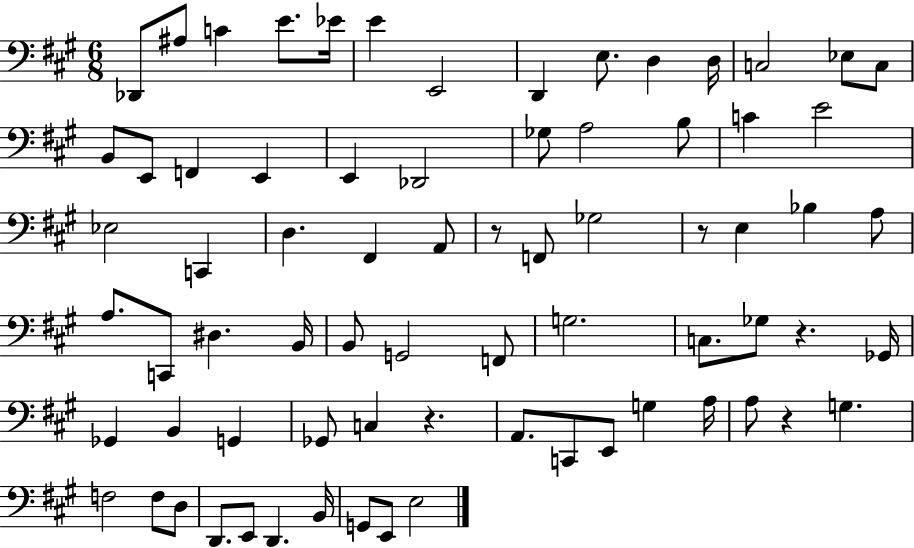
X:1
T:
M:6/8
L:1/8
K:A clef=bass
_D,, ^A, =C2 E3/2 _E/2 | E2 E,,4 | D,,2 E,3/2 D,2 D,/2 | =C,4 _E, =C, |
B,, E,, =F,,2 E,,2 | E,,2 _D,,4 | _G, A,4 B, | =C2 E4 |
_E,4 =C,,2 | D,3 F,,2 A,, | z =F,, _G,4 | z E,2 _B,2 A, |
A,3/2 =C,, ^D,3 B,,/2 | B,, =G,,4 =F,, | =G,6 | =C,3/2 _G, z3 _G,,/2 |
_G,,2 B,,2 =G,,2 | _G,, =C,2 z3 | A,,3/2 =C,, E,, =G,2 A,/2 | A, z2 =G,3 |
=F,4 =F, D, | D,,3/2 E,, D,,3 B,,/2 | =G,, E,, E,4 |]